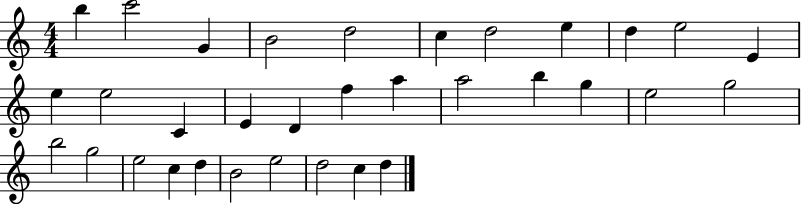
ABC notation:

X:1
T:
M:4/4
L:1/8
K:C
b2 c'4 G2 | B4 d4 | c2 d4 e2 | d2 e4 E2 |
e2 e4 C2 | E2 D2 f2 a2 | a4 b2 g2 | e4 g4 |
b4 g4 | e4 c2 d2 | B4 e4 | d4 c2 d2 |]